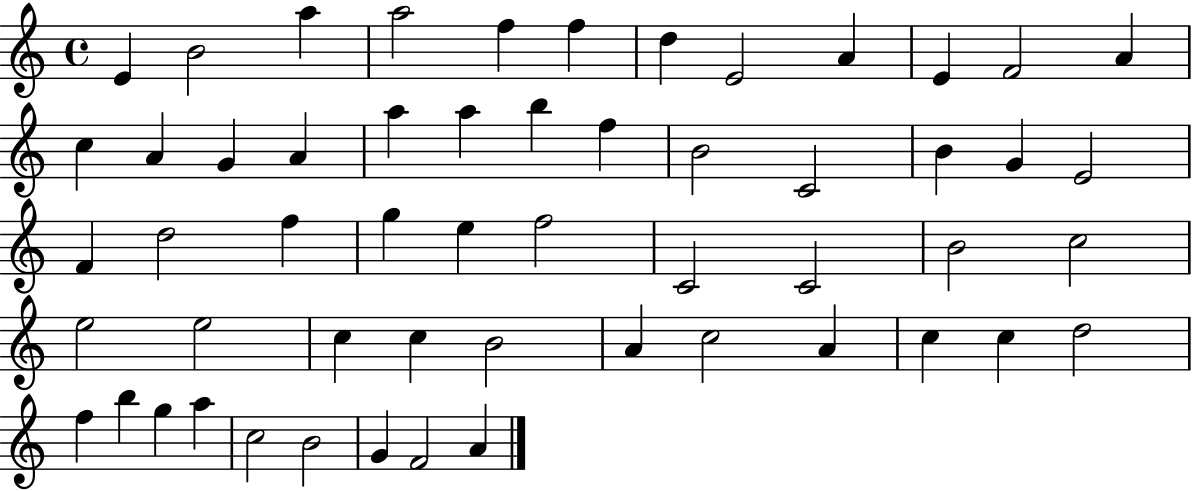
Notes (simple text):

E4/q B4/h A5/q A5/h F5/q F5/q D5/q E4/h A4/q E4/q F4/h A4/q C5/q A4/q G4/q A4/q A5/q A5/q B5/q F5/q B4/h C4/h B4/q G4/q E4/h F4/q D5/h F5/q G5/q E5/q F5/h C4/h C4/h B4/h C5/h E5/h E5/h C5/q C5/q B4/h A4/q C5/h A4/q C5/q C5/q D5/h F5/q B5/q G5/q A5/q C5/h B4/h G4/q F4/h A4/q